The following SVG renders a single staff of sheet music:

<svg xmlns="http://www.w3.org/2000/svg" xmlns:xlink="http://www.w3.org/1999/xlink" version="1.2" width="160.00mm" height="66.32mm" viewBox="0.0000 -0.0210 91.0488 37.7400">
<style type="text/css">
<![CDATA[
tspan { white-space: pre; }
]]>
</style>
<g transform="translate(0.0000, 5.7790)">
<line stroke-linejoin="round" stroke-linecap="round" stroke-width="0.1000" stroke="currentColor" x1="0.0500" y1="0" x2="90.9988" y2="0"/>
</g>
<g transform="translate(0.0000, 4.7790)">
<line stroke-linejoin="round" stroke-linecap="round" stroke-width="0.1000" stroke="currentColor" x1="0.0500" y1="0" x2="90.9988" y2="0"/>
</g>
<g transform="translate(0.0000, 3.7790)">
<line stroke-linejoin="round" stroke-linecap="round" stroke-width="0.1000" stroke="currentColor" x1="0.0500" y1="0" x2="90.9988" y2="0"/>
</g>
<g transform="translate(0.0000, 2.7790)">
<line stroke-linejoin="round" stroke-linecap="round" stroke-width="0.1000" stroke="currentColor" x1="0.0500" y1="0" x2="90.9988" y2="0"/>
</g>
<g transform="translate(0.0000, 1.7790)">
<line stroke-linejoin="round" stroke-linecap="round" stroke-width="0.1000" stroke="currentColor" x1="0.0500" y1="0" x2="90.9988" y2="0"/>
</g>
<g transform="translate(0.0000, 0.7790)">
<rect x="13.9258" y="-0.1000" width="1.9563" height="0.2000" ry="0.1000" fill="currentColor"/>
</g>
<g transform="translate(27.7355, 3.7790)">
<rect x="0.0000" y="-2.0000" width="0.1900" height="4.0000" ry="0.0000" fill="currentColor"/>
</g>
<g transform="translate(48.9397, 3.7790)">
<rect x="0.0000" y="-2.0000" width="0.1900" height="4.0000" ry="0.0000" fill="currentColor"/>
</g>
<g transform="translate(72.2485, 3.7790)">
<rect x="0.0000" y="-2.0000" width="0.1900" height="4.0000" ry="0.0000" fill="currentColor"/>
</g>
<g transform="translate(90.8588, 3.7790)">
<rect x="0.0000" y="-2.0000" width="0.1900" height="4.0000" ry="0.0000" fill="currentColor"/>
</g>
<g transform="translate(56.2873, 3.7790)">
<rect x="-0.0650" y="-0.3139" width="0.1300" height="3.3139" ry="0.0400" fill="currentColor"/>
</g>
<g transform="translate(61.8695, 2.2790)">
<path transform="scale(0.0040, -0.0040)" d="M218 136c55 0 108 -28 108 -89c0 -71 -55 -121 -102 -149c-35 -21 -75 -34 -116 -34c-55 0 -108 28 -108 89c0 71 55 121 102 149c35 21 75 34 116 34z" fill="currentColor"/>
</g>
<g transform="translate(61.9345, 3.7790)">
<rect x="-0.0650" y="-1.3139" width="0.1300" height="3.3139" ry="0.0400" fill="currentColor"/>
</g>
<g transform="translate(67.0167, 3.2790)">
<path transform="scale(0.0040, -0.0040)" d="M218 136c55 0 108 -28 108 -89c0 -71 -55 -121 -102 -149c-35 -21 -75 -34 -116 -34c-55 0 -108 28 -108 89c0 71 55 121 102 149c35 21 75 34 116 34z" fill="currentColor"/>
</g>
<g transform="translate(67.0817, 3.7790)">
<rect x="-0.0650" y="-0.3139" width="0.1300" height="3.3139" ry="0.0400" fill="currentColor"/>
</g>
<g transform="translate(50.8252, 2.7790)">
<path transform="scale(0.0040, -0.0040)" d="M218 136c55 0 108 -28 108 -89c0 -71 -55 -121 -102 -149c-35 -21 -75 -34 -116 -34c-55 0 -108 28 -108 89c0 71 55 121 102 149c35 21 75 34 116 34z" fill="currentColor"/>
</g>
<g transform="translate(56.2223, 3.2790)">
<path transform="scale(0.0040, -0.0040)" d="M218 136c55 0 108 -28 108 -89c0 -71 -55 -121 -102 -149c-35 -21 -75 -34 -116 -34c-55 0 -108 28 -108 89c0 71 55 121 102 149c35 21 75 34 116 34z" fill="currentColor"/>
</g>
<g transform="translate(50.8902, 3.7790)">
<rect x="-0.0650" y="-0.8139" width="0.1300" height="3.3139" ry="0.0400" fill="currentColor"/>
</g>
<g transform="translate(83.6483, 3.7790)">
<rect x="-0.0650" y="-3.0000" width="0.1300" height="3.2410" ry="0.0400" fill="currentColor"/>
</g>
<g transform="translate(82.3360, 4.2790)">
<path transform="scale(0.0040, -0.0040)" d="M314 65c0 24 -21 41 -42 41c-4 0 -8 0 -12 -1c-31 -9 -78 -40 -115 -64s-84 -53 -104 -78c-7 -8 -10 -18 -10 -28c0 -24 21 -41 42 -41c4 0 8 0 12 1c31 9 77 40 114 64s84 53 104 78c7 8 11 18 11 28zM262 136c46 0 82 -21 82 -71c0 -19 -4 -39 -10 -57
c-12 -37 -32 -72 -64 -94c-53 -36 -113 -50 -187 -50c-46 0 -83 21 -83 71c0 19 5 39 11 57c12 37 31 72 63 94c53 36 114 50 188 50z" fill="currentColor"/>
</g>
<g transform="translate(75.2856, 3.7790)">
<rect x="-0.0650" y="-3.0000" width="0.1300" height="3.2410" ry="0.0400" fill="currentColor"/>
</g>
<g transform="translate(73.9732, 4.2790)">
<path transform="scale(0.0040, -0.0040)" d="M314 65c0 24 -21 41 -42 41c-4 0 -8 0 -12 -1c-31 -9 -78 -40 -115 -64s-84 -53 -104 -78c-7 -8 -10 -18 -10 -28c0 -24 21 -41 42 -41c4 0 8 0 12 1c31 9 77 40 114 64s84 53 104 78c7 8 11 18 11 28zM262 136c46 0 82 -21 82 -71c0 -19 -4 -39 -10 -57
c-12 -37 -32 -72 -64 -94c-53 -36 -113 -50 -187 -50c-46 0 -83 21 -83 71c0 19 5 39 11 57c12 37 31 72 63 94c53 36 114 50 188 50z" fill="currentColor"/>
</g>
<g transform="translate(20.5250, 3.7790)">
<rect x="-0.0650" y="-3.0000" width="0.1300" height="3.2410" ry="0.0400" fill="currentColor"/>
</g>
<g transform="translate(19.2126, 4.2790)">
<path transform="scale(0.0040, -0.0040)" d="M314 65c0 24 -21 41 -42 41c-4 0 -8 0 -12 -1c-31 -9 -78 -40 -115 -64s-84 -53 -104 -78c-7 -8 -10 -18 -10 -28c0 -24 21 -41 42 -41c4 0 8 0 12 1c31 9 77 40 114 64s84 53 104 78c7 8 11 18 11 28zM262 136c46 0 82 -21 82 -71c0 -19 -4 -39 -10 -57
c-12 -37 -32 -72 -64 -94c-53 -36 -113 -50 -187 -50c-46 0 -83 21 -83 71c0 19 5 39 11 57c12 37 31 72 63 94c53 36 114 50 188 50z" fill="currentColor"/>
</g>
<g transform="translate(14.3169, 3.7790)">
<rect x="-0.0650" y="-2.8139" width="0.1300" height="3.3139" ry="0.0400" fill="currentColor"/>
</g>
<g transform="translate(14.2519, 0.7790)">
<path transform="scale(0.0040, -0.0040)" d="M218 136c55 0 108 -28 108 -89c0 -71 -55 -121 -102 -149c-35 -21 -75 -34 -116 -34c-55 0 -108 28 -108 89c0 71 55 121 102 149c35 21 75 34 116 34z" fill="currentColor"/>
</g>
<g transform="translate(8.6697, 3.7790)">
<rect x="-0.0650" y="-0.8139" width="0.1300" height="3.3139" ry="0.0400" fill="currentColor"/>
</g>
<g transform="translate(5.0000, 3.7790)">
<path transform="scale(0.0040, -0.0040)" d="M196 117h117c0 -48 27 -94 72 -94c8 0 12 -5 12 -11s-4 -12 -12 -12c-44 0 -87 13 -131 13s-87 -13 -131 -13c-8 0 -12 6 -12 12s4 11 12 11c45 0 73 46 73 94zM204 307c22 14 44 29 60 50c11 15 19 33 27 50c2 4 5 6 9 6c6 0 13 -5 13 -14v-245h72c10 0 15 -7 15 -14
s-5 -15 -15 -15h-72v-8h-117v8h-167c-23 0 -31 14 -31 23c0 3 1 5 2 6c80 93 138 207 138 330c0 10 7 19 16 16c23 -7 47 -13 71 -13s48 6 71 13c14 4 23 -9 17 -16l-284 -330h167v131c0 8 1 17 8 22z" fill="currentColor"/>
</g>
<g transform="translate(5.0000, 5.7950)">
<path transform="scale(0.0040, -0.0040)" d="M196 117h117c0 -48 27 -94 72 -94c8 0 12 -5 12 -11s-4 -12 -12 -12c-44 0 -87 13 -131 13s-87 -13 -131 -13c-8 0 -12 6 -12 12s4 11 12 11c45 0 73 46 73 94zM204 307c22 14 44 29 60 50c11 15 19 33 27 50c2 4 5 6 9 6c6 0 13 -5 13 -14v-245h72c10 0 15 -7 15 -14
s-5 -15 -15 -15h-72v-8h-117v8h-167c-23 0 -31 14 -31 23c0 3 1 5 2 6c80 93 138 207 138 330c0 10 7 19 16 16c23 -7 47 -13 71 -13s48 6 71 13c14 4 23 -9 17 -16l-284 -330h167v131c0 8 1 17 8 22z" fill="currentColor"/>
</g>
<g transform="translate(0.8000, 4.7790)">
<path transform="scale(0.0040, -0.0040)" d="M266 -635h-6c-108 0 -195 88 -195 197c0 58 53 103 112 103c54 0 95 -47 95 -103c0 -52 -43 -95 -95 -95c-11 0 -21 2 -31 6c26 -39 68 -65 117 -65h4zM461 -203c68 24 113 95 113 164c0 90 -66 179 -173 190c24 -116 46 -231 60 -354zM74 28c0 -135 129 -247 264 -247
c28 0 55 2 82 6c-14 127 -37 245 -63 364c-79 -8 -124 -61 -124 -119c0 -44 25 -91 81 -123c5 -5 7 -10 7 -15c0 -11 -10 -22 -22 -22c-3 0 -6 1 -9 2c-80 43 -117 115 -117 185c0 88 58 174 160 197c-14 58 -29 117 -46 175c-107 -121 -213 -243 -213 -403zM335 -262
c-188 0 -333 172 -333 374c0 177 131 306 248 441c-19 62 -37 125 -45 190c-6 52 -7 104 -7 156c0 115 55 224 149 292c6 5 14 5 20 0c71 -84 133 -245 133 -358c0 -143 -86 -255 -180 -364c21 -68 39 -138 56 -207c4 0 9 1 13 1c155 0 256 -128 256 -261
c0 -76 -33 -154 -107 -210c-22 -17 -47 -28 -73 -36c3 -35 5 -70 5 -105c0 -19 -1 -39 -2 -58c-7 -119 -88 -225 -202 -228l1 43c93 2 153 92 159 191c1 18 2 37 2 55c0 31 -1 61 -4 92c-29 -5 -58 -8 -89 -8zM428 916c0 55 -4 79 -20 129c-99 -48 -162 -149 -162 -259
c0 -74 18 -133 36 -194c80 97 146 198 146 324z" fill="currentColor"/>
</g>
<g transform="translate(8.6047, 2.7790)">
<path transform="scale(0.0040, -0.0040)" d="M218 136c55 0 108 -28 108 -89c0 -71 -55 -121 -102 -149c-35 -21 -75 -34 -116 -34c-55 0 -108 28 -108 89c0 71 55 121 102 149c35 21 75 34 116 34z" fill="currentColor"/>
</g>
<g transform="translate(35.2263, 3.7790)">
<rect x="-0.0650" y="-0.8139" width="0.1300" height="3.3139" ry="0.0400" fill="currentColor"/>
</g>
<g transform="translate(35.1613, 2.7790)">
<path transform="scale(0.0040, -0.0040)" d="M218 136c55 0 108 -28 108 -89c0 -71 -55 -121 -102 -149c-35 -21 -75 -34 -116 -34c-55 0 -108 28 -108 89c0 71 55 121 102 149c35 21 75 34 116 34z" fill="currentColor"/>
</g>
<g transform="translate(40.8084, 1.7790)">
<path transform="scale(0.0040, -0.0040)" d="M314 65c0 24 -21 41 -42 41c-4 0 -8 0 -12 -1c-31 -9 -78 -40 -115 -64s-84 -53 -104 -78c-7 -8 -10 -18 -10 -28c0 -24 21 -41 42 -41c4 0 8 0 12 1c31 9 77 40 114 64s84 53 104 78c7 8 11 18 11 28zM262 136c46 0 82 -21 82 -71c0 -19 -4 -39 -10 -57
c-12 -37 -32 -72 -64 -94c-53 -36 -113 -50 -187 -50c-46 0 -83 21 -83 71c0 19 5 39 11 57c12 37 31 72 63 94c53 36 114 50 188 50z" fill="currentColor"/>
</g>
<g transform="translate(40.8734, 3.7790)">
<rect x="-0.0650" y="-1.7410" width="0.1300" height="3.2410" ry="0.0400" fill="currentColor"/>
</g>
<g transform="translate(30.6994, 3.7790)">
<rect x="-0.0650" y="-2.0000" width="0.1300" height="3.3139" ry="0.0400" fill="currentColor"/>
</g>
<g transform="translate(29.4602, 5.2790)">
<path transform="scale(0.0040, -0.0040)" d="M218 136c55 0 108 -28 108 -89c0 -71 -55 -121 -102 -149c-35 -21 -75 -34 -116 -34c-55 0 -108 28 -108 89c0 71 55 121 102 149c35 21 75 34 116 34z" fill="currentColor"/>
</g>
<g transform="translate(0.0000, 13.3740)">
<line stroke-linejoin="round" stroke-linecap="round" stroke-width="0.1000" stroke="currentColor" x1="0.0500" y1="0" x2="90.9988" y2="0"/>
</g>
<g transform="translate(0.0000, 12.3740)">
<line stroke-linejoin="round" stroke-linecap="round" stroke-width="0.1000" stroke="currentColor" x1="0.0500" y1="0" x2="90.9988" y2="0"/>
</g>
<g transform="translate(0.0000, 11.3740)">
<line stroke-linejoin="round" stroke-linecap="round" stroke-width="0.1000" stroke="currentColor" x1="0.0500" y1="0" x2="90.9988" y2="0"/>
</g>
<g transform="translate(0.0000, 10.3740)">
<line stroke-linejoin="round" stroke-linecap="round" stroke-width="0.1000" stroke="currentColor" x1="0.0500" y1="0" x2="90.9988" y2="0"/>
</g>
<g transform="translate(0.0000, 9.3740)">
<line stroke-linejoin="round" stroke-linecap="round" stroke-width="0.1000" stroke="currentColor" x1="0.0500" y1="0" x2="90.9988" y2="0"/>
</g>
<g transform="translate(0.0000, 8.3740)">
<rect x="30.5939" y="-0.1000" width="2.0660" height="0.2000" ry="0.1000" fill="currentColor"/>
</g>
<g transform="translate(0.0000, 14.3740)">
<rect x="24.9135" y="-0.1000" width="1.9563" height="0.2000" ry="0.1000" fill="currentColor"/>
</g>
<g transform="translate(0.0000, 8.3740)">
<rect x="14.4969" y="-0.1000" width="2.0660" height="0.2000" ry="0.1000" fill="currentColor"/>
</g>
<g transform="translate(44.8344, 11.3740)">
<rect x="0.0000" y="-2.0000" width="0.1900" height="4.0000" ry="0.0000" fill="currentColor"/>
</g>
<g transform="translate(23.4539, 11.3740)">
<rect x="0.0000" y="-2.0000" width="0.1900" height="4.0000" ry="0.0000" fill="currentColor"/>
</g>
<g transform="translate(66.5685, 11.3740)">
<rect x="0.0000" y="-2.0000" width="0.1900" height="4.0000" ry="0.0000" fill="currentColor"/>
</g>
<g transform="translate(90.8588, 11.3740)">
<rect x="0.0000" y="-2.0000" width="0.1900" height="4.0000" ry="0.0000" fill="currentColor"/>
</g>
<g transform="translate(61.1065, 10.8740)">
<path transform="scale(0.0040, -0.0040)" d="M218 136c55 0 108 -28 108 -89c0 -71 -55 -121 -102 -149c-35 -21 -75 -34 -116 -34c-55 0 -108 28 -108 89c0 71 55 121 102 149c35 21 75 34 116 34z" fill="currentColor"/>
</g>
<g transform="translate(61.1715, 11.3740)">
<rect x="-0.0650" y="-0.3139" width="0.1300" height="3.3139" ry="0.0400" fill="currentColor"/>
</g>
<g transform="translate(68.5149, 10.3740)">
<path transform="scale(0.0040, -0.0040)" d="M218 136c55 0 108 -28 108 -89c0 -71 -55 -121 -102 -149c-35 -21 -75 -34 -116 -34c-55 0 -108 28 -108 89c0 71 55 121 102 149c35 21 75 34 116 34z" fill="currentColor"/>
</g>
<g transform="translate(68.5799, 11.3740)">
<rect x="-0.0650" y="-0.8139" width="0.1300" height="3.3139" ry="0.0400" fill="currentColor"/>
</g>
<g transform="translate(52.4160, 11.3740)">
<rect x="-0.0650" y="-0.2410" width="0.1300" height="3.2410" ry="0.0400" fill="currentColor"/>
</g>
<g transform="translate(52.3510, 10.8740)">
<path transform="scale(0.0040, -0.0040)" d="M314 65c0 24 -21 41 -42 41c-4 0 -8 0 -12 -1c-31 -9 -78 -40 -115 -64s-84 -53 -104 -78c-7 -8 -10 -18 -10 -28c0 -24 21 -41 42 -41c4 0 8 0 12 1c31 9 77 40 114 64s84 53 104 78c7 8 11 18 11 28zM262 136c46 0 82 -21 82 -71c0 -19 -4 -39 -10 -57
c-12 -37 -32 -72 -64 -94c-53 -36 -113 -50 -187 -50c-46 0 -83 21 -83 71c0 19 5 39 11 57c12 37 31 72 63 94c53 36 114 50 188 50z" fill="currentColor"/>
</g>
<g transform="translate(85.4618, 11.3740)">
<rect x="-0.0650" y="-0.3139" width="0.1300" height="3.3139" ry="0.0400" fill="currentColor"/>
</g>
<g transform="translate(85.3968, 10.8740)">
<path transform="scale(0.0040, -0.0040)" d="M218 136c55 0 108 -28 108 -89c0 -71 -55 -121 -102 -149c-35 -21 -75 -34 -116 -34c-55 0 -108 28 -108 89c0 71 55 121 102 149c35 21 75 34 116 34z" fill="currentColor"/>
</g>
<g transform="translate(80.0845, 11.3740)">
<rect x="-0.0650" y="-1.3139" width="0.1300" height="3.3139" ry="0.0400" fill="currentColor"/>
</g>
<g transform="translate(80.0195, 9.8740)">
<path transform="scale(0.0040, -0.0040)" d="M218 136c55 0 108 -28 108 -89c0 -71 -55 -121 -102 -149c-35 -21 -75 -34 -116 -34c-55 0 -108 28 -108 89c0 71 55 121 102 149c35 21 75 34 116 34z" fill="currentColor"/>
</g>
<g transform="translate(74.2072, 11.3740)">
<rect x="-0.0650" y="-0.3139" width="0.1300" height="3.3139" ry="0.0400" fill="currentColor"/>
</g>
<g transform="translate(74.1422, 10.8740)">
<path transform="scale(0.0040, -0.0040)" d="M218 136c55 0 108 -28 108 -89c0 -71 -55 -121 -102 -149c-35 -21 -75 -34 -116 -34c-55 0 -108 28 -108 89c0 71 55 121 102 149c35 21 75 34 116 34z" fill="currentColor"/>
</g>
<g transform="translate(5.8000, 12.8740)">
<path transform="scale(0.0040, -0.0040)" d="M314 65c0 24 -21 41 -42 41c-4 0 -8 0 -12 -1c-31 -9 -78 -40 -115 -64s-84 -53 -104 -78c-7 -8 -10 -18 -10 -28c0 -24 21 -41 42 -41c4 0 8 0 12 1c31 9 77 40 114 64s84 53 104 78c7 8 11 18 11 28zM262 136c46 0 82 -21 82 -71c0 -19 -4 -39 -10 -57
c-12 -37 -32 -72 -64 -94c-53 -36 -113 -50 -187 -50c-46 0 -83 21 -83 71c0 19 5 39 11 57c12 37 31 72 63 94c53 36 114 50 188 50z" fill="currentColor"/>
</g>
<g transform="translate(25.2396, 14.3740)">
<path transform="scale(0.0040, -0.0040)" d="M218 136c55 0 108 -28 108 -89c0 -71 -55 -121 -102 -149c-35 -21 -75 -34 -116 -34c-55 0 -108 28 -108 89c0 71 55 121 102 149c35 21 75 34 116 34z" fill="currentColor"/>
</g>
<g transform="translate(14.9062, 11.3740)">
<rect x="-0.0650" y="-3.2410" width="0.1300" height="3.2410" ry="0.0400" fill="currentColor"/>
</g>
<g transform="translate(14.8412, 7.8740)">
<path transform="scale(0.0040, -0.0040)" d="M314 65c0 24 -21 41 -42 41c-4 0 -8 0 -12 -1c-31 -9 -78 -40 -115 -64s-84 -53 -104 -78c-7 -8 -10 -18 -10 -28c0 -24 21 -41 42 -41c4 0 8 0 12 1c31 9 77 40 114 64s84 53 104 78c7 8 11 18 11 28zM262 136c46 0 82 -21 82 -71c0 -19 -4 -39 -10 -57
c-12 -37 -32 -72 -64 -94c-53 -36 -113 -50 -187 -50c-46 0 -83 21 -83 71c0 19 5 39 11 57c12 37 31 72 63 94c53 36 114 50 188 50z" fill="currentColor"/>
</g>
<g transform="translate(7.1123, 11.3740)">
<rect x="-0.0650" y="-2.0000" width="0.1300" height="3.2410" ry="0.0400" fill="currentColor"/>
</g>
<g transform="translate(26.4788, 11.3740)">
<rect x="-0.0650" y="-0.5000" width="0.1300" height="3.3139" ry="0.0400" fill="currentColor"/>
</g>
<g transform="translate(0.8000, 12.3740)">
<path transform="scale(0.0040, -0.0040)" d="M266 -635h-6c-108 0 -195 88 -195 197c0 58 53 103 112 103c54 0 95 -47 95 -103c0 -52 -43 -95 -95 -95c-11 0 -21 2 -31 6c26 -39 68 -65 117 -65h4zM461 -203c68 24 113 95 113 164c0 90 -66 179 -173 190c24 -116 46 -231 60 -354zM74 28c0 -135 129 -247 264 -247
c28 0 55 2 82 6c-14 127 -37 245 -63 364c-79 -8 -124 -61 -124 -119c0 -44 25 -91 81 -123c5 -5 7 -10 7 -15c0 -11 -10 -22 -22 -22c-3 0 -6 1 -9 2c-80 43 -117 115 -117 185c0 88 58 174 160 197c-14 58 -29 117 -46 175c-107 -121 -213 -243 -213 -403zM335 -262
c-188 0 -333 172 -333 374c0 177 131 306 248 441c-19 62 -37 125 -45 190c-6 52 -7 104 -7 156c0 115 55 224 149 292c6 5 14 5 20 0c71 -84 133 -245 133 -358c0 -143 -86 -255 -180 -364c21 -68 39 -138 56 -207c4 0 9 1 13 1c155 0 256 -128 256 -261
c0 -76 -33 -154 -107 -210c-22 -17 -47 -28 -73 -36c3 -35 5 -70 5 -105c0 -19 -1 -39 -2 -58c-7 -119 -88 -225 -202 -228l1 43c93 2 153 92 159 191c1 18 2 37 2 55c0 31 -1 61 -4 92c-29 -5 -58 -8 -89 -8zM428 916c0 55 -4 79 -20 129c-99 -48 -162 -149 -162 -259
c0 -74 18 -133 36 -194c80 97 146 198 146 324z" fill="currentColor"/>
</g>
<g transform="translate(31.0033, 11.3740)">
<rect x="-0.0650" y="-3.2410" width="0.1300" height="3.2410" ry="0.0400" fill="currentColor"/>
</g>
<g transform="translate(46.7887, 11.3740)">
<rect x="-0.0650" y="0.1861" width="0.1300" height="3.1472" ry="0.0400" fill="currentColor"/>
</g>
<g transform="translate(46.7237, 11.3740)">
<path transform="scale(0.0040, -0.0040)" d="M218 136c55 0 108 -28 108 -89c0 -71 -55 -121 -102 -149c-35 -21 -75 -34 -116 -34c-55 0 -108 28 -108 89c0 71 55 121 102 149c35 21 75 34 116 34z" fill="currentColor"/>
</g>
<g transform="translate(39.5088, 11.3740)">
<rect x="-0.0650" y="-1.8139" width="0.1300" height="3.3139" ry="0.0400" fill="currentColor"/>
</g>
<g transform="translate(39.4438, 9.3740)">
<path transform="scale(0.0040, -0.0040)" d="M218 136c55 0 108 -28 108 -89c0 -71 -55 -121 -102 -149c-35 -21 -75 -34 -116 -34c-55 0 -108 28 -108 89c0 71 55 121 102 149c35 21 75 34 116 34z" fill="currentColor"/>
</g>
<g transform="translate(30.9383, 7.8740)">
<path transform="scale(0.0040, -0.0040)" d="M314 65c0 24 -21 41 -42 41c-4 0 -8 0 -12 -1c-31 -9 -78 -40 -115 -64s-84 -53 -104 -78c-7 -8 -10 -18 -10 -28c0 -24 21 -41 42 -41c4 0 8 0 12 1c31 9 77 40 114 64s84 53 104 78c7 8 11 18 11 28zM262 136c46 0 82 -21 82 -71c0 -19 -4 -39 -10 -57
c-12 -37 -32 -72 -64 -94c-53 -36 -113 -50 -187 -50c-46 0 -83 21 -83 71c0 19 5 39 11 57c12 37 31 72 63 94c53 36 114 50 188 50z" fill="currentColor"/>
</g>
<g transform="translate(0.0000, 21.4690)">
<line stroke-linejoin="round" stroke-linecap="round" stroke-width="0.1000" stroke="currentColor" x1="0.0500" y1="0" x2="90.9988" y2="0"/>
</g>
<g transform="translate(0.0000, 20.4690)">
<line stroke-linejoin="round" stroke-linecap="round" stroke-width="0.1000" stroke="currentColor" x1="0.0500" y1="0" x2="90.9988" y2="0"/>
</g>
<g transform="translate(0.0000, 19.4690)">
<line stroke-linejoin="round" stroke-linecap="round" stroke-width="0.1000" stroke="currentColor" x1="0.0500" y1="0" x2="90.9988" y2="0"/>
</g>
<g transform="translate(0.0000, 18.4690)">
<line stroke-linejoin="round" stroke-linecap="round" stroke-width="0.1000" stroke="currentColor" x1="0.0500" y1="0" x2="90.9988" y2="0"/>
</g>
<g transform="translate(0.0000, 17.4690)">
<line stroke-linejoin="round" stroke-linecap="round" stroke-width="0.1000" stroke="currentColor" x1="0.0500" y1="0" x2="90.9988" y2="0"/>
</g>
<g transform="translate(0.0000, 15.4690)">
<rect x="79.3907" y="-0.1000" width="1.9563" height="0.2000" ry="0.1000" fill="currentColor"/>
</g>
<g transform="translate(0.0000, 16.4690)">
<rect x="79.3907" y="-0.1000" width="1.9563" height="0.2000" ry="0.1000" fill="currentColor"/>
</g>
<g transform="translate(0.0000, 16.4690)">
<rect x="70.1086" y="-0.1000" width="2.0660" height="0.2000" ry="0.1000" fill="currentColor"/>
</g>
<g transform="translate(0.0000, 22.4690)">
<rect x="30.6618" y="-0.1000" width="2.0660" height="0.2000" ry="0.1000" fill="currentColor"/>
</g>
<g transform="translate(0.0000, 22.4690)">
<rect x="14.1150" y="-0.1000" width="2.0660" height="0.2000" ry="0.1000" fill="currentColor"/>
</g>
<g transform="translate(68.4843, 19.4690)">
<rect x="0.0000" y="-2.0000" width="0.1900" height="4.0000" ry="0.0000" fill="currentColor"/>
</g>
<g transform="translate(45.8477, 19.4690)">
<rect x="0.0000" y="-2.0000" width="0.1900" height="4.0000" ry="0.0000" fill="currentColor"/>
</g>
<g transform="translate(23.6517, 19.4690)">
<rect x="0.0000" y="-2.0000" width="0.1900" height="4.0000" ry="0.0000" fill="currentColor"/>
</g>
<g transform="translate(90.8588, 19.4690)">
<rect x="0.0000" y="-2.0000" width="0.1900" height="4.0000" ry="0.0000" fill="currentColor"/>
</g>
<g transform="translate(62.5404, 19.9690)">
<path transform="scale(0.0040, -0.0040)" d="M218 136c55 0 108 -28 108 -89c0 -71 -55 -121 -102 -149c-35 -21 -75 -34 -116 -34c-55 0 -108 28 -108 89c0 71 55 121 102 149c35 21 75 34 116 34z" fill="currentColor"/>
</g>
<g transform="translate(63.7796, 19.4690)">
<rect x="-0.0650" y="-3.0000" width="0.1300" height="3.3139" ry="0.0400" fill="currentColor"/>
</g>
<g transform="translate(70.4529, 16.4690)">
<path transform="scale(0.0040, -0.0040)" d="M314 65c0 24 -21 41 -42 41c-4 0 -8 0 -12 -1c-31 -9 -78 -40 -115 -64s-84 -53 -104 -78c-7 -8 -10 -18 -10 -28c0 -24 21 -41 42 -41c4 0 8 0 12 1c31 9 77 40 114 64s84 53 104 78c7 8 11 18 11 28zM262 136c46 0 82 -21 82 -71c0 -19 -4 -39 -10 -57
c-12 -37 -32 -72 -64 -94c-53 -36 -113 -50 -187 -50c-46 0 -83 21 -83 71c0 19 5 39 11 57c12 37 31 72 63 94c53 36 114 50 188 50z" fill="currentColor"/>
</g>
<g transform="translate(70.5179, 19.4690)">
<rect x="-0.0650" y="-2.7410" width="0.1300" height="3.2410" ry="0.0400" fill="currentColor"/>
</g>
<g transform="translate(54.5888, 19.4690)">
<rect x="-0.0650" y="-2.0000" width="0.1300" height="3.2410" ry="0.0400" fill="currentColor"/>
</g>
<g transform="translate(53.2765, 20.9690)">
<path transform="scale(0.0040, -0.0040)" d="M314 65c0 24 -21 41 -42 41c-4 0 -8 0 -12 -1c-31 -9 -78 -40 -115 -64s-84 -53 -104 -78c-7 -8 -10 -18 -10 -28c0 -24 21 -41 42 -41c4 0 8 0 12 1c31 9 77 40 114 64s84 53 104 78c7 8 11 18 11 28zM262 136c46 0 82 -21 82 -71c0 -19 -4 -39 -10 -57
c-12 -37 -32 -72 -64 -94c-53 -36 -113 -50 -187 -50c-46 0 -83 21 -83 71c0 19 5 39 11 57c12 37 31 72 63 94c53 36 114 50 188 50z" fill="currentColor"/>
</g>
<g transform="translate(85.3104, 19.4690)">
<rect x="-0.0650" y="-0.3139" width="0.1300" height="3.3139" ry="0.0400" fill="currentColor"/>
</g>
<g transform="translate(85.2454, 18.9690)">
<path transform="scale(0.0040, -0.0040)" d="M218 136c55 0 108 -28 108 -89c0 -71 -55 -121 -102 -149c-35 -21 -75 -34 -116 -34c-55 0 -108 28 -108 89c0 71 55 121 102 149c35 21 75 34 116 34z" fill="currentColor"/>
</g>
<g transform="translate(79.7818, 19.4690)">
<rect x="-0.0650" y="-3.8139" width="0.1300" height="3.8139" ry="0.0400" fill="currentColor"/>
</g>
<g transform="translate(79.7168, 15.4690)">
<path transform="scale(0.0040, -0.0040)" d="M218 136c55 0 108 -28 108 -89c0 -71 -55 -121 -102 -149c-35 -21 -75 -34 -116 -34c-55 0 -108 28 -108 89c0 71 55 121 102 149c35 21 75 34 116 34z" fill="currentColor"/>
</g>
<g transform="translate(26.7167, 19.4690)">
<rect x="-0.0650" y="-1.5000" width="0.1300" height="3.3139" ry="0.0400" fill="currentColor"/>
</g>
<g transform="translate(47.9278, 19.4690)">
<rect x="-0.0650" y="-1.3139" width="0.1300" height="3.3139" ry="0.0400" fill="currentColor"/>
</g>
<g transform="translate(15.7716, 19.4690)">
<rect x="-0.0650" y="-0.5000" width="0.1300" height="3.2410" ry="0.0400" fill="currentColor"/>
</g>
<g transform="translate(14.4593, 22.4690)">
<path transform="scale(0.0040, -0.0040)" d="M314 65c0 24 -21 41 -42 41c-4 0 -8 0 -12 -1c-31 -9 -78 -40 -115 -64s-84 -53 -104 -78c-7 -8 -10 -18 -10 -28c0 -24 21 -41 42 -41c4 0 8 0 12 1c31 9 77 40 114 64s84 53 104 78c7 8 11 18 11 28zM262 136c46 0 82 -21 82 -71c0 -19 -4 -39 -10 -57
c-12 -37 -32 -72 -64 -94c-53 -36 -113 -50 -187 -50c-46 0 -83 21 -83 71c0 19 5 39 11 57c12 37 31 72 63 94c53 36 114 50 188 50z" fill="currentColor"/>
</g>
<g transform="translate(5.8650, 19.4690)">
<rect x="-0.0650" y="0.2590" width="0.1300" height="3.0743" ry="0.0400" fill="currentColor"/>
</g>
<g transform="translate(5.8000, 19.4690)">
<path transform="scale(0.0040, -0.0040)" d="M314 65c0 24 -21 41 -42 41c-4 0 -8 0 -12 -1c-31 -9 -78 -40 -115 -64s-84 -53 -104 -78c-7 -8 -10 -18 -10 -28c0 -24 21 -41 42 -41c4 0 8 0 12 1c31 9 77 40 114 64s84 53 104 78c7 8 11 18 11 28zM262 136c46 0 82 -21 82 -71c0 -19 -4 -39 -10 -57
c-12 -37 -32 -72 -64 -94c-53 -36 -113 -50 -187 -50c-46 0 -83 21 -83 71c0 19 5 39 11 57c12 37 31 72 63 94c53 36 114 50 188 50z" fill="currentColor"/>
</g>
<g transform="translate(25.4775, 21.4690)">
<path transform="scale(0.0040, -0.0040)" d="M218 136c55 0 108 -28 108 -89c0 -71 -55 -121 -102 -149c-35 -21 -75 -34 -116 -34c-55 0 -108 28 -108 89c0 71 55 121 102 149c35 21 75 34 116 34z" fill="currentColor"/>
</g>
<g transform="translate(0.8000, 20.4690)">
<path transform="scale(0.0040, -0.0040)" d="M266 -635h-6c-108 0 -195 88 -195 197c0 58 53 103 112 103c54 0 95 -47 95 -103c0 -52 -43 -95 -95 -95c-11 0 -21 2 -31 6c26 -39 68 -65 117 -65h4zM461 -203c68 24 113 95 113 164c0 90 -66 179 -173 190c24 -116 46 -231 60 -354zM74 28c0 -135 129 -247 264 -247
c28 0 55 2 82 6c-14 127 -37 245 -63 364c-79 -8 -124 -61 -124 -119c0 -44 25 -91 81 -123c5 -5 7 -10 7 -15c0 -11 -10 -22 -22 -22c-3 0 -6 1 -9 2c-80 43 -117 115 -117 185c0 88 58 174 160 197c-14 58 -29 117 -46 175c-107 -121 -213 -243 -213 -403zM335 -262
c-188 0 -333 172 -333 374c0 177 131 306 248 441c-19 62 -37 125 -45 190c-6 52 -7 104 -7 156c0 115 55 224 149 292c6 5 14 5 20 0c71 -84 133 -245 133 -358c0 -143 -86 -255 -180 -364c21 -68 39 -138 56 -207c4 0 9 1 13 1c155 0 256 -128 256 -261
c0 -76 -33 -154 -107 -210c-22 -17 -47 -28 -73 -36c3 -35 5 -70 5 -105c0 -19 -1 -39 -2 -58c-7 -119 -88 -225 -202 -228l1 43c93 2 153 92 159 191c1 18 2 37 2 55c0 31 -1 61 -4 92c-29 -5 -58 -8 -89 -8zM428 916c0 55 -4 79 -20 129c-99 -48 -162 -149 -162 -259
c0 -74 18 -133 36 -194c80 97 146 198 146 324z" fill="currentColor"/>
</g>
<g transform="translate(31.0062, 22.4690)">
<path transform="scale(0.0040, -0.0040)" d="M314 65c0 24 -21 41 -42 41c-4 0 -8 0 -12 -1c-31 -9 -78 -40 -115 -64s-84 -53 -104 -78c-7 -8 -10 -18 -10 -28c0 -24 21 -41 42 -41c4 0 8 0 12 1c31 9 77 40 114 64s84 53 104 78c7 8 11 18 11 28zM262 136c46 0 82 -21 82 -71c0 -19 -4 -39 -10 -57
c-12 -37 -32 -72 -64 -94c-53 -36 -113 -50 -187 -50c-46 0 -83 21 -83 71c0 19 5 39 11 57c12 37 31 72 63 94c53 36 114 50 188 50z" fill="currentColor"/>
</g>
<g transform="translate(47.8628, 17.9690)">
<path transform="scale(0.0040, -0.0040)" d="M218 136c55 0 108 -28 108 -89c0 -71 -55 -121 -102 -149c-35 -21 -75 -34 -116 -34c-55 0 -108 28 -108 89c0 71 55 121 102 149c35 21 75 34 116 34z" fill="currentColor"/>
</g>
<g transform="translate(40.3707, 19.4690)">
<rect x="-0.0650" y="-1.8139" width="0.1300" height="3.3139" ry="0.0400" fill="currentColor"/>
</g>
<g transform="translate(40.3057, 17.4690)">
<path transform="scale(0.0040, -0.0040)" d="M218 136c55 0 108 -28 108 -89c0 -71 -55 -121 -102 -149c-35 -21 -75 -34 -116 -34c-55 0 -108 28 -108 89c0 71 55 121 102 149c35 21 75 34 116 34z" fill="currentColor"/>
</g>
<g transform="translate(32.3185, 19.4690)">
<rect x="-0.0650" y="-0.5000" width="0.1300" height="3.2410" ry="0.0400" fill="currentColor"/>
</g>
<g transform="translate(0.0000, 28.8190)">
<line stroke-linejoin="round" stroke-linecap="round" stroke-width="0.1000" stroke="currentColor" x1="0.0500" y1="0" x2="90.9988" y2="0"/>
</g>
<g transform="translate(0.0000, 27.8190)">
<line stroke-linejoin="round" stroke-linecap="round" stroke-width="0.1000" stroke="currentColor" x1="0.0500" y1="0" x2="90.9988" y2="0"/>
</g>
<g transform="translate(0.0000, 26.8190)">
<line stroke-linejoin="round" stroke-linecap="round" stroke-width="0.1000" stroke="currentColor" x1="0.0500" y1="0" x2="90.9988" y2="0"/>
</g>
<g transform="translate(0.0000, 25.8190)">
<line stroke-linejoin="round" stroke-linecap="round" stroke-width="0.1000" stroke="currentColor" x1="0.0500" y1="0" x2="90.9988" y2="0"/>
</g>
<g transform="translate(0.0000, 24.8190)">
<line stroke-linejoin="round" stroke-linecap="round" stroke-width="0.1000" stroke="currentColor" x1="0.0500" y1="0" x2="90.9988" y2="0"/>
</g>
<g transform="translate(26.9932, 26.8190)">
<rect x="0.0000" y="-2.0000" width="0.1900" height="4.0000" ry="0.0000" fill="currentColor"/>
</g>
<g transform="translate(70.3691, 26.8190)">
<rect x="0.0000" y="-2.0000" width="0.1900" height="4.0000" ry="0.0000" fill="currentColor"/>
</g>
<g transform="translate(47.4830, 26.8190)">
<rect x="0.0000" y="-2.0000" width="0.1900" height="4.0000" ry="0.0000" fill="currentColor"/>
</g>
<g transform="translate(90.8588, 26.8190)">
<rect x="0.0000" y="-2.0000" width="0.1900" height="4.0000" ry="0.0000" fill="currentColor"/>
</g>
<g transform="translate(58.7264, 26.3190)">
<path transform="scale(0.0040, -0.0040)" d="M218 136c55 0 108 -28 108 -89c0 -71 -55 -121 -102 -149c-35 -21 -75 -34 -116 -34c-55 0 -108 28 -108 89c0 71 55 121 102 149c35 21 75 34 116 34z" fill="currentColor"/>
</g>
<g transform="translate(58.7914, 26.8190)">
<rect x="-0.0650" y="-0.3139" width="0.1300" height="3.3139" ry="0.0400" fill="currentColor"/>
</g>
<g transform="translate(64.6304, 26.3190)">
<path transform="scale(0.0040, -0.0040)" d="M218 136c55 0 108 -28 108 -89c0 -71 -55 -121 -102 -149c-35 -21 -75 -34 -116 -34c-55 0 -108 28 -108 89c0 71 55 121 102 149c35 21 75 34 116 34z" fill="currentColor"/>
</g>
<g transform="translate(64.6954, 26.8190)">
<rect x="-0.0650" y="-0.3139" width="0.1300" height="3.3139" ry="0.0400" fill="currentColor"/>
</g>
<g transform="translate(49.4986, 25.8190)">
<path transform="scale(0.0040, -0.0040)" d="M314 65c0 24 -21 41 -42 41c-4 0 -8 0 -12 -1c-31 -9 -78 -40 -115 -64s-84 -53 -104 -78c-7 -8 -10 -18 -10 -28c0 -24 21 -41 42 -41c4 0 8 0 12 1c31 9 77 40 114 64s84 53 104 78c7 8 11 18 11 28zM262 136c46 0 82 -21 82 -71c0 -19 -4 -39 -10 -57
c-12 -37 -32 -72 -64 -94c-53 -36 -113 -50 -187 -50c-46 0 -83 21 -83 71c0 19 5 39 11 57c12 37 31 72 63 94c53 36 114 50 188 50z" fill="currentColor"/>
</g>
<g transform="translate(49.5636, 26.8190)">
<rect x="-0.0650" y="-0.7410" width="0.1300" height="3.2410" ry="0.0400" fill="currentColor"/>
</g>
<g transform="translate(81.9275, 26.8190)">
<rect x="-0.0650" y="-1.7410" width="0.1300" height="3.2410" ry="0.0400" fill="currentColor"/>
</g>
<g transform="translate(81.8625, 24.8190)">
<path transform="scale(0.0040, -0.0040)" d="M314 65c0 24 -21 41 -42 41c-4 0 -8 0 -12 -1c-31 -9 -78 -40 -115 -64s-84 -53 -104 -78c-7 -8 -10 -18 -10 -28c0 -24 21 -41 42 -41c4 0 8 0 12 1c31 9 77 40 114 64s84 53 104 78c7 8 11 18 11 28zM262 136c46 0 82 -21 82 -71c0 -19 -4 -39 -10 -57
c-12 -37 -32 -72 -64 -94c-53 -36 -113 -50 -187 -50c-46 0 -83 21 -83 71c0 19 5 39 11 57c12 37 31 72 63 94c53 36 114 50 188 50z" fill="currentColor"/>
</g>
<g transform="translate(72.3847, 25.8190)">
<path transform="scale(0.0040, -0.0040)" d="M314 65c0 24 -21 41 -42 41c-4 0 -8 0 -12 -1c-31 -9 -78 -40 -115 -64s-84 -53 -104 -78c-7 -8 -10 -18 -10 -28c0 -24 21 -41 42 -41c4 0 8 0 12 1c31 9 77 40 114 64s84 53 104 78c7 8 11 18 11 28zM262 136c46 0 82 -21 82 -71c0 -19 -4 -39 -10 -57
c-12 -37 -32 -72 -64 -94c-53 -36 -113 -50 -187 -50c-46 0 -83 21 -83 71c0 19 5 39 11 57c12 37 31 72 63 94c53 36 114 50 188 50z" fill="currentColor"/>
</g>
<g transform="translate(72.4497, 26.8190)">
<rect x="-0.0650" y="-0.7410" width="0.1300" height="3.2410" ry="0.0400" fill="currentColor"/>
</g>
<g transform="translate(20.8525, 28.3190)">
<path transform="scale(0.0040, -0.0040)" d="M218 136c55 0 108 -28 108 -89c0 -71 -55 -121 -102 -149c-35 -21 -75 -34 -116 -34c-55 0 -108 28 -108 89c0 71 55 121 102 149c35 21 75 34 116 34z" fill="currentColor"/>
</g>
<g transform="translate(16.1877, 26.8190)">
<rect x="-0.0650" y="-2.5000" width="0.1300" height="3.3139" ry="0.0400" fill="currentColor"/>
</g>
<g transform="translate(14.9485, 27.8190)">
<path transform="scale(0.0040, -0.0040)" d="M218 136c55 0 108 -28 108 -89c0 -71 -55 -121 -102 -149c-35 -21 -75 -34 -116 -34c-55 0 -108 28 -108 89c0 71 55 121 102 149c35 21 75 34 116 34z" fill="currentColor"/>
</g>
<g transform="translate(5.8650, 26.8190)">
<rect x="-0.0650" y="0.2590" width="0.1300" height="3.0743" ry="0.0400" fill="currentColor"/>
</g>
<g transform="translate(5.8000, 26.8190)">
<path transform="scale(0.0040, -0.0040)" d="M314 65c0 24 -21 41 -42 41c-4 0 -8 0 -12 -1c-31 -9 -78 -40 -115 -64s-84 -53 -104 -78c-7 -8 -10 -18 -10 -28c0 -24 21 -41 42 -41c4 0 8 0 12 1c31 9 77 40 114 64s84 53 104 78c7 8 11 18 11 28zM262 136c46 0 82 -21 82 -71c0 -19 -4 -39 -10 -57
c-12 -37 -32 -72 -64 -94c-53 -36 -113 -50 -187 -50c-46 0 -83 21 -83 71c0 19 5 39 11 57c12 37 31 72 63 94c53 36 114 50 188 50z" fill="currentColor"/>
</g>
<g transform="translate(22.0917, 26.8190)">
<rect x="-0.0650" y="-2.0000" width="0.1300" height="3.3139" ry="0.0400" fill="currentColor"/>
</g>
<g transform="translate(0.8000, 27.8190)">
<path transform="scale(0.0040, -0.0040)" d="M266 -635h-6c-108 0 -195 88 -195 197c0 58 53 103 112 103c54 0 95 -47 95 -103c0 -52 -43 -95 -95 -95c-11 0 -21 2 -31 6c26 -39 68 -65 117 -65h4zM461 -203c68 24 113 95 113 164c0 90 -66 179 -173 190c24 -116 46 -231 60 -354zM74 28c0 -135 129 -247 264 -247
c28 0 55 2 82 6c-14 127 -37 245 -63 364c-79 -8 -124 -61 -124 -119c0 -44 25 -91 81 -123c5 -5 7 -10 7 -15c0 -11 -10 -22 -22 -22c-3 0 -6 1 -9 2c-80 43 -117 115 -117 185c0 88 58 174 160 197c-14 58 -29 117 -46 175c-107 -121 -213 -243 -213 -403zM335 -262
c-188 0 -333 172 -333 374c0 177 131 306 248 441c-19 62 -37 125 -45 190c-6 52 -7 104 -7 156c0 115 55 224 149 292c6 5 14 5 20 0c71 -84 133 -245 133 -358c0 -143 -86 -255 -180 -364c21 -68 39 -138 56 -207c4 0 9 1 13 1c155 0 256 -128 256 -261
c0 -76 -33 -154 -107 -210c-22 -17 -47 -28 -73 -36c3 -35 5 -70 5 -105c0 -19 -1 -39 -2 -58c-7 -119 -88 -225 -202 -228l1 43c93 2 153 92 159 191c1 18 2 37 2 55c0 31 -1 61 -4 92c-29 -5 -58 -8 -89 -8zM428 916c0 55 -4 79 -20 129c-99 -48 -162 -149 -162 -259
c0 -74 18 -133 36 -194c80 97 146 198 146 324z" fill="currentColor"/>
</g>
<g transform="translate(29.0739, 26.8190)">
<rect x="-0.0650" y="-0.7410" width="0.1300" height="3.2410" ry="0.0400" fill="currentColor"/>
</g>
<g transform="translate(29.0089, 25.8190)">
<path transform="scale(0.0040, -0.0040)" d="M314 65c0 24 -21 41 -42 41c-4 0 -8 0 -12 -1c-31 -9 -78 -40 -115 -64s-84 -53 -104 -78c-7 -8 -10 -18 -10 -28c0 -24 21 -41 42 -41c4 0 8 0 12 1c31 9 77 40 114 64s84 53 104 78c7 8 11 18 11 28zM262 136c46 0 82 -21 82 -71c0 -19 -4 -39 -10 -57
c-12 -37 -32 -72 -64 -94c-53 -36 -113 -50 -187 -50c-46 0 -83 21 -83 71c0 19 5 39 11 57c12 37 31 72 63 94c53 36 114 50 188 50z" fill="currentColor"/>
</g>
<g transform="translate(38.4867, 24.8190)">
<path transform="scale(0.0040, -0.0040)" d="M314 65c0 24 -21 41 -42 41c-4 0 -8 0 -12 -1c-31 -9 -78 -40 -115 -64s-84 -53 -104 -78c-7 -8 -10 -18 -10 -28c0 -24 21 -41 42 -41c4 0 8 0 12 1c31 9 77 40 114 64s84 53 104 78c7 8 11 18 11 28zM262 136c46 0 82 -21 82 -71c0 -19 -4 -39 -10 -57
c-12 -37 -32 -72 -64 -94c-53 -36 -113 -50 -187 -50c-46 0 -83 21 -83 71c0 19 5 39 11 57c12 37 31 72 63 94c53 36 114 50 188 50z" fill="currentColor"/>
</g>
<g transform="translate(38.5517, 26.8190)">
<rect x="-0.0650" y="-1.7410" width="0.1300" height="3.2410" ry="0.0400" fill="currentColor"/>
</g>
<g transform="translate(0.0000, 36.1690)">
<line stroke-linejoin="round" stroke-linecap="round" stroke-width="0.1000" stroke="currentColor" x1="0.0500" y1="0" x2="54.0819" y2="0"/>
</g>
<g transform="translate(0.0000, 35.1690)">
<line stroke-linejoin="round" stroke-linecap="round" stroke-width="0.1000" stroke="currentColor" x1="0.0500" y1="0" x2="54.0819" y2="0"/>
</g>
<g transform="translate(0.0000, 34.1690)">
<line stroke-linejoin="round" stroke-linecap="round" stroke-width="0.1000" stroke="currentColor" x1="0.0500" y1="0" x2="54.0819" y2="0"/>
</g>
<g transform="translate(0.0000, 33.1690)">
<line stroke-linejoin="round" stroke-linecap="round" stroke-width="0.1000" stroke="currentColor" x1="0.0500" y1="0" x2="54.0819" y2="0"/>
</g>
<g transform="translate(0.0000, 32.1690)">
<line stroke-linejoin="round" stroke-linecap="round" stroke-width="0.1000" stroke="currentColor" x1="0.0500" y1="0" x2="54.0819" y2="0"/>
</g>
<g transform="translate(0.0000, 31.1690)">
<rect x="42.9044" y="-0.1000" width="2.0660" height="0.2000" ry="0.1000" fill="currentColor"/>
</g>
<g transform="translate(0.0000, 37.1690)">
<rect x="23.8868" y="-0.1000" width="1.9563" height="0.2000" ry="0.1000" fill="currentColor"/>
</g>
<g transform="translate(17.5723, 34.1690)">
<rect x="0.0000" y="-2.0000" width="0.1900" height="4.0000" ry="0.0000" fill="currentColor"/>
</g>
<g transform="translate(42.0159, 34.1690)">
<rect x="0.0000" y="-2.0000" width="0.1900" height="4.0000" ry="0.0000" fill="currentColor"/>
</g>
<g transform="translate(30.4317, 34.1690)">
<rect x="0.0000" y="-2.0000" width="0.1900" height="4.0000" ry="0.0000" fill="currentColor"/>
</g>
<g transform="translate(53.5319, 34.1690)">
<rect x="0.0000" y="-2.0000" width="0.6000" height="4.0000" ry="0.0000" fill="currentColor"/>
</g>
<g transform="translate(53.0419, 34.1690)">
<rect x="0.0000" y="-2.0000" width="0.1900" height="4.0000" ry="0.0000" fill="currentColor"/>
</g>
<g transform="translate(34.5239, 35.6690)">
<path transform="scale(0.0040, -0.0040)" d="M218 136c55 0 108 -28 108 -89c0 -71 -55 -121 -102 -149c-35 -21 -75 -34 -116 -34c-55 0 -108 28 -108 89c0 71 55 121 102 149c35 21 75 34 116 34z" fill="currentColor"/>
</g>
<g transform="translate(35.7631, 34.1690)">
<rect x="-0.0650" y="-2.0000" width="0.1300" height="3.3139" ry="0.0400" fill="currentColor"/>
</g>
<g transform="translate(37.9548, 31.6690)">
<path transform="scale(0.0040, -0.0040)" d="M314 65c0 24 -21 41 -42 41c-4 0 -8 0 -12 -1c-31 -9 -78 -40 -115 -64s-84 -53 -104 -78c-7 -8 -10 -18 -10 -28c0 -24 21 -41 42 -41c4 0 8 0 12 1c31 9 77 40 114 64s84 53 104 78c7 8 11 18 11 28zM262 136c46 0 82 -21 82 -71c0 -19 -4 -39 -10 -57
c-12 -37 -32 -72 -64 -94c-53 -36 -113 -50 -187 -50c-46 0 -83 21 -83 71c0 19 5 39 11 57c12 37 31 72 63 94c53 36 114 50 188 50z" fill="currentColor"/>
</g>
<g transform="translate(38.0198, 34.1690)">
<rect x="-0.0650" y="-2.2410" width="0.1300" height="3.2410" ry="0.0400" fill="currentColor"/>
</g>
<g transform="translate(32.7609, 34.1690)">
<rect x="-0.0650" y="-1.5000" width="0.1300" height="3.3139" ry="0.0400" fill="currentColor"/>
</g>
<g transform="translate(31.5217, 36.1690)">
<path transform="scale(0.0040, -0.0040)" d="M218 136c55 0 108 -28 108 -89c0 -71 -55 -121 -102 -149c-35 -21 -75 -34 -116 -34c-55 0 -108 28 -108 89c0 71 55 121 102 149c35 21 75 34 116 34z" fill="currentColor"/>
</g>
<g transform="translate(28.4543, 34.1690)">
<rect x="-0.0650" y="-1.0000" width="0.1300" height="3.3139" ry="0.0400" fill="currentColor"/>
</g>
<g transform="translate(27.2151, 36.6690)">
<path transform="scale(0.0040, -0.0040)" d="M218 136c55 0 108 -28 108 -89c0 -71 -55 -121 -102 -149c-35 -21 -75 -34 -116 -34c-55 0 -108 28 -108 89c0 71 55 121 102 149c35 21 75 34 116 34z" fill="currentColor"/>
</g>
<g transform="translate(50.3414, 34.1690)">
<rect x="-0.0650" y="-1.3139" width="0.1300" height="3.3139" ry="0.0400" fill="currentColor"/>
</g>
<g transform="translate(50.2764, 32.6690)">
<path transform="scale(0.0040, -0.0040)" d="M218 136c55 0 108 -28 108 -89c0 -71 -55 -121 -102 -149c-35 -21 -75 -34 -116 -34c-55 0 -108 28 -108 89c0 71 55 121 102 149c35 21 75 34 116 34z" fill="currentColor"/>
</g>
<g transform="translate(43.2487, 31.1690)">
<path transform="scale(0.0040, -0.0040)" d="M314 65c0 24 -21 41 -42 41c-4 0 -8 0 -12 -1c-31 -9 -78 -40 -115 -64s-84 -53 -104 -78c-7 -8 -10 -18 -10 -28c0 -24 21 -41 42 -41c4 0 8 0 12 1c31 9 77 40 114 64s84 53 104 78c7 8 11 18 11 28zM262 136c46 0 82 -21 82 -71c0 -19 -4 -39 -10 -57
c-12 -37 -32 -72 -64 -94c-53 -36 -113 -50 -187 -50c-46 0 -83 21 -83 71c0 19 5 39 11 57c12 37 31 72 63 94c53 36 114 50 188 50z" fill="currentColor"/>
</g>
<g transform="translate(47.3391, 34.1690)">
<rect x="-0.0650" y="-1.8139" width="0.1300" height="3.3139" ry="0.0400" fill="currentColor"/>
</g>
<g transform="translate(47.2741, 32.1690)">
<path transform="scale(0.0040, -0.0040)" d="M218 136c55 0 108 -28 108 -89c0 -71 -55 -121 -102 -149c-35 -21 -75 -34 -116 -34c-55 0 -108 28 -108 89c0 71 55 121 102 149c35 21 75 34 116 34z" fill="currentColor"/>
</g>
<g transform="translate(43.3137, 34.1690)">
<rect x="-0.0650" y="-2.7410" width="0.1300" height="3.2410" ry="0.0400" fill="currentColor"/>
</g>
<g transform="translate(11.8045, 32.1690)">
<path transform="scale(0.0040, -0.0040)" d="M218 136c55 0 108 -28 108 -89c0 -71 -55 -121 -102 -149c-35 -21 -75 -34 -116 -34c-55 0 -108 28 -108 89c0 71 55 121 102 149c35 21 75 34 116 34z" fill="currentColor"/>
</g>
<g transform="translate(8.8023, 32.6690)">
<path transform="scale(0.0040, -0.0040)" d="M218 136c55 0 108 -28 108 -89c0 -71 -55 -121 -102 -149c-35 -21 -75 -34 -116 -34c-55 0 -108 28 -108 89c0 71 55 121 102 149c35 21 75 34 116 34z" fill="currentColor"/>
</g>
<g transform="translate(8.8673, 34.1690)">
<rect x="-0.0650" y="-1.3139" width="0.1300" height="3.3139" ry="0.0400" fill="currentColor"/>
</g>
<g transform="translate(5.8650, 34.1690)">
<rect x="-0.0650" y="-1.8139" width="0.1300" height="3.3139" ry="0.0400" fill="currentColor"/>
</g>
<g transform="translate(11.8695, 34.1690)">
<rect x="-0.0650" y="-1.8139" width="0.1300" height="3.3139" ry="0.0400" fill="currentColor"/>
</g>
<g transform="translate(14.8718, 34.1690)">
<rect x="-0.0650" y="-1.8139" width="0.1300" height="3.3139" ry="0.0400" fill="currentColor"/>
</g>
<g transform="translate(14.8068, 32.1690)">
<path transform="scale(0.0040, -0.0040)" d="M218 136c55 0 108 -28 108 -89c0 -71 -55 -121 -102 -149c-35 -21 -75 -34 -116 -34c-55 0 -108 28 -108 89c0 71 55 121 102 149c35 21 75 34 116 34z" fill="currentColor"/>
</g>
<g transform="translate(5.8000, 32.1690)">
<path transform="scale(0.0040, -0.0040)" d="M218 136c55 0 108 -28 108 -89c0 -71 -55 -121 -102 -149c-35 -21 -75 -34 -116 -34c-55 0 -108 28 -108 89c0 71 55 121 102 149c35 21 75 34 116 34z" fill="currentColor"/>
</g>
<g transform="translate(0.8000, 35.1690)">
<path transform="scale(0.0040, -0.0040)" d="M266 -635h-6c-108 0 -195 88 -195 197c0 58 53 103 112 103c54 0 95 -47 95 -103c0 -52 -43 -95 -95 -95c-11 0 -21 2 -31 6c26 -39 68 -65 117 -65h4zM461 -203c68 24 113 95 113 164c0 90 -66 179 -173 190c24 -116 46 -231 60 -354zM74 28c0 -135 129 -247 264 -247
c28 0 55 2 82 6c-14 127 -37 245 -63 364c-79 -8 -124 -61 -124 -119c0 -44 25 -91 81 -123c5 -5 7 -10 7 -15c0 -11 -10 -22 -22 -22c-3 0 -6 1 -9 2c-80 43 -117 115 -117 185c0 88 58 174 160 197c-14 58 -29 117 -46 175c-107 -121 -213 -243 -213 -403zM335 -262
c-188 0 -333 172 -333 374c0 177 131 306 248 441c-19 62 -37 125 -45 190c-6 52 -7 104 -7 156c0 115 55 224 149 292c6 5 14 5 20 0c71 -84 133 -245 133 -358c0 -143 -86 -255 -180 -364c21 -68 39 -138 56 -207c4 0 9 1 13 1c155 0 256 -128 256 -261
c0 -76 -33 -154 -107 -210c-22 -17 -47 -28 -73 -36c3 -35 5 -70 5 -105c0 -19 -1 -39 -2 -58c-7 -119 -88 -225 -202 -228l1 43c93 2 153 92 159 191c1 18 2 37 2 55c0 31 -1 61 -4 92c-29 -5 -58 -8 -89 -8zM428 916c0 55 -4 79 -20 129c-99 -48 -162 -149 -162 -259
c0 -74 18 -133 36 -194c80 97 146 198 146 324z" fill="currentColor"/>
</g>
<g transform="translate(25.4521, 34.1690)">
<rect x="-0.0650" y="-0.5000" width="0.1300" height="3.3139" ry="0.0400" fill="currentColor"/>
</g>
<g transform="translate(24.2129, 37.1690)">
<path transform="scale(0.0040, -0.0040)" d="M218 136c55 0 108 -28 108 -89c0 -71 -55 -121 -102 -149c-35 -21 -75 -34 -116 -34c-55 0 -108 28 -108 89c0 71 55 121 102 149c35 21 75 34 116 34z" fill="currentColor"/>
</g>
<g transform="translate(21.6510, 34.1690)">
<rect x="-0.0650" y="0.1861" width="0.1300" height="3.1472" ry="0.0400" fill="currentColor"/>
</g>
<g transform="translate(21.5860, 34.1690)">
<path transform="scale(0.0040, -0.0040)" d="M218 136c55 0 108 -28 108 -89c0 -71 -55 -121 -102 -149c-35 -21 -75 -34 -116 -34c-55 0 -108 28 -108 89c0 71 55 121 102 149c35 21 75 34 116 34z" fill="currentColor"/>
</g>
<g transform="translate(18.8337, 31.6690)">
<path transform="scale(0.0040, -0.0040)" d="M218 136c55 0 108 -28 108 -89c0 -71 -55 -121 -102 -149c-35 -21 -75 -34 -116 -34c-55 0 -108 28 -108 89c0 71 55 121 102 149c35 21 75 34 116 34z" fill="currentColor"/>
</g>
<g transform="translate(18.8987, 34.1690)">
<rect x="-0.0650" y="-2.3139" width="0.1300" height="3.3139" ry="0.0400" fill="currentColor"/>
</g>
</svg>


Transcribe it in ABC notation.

X:1
T:
M:4/4
L:1/8
K:C
d2 a2 A4 | F2 d2 f4 | d2 c2 e2 c2 | A4 A4 |
F4 b4 | C2 b4 f2 | B2 c4 c2 | d2 c2 e2 c2 |
B4 C4 | E2 C4 f2 | e2 F4 A2 | a4 c'2 c2 |
B4 G2 F2 | d4 f4 | d4 c2 c2 | d4 f4 |
f2 e2 f2 f2 | g2 B2 C2 D2 | E2 F2 g4 | a4 f2 e2 |]